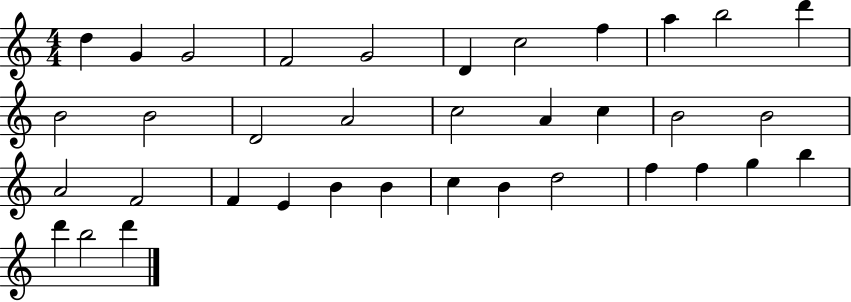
{
  \clef treble
  \numericTimeSignature
  \time 4/4
  \key c \major
  d''4 g'4 g'2 | f'2 g'2 | d'4 c''2 f''4 | a''4 b''2 d'''4 | \break b'2 b'2 | d'2 a'2 | c''2 a'4 c''4 | b'2 b'2 | \break a'2 f'2 | f'4 e'4 b'4 b'4 | c''4 b'4 d''2 | f''4 f''4 g''4 b''4 | \break d'''4 b''2 d'''4 | \bar "|."
}